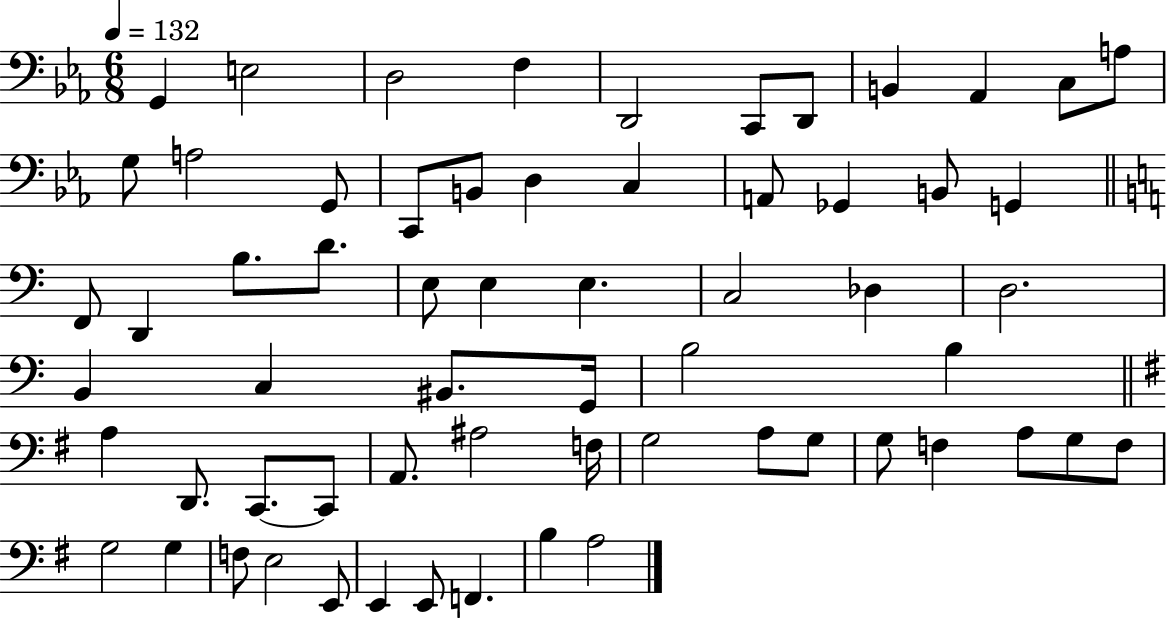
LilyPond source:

{
  \clef bass
  \numericTimeSignature
  \time 6/8
  \key ees \major
  \tempo 4 = 132
  g,4 e2 | d2 f4 | d,2 c,8 d,8 | b,4 aes,4 c8 a8 | \break g8 a2 g,8 | c,8 b,8 d4 c4 | a,8 ges,4 b,8 g,4 | \bar "||" \break \key c \major f,8 d,4 b8. d'8. | e8 e4 e4. | c2 des4 | d2. | \break b,4 c4 bis,8. g,16 | b2 b4 | \bar "||" \break \key g \major a4 d,8. c,8.~ c,8 | a,8. ais2 f16 | g2 a8 g8 | g8 f4 a8 g8 f8 | \break g2 g4 | f8 e2 e,8 | e,4 e,8 f,4. | b4 a2 | \break \bar "|."
}